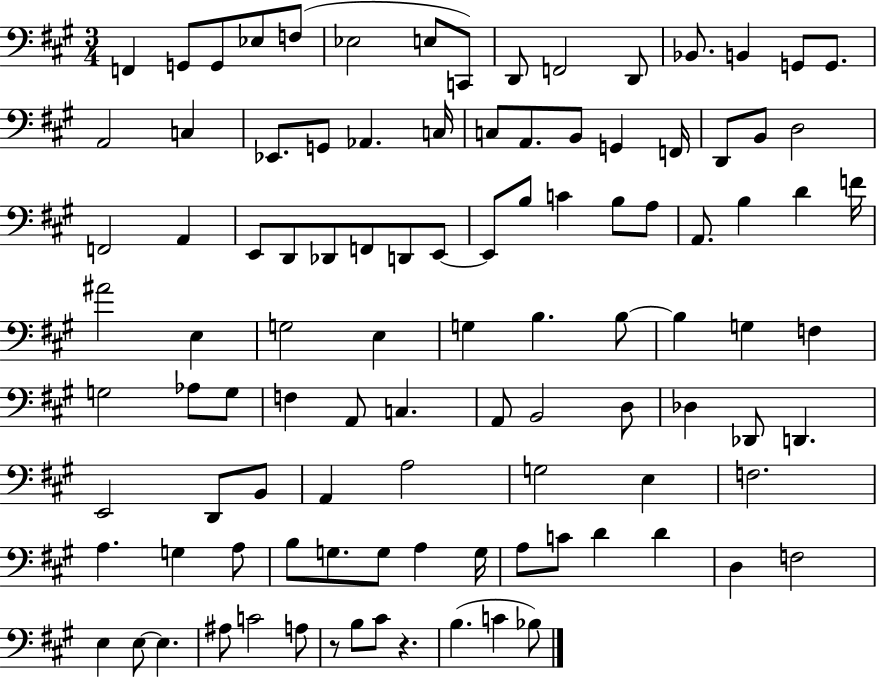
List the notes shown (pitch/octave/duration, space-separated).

F2/q G2/e G2/e Eb3/e F3/e Eb3/h E3/e C2/e D2/e F2/h D2/e Bb2/e. B2/q G2/e G2/e. A2/h C3/q Eb2/e. G2/e Ab2/q. C3/s C3/e A2/e. B2/e G2/q F2/s D2/e B2/e D3/h F2/h A2/q E2/e D2/e Db2/e F2/e D2/e E2/e E2/e B3/e C4/q B3/e A3/e A2/e. B3/q D4/q F4/s A#4/h E3/q G3/h E3/q G3/q B3/q. B3/e B3/q G3/q F3/q G3/h Ab3/e G3/e F3/q A2/e C3/q. A2/e B2/h D3/e Db3/q Db2/e D2/q. E2/h D2/e B2/e A2/q A3/h G3/h E3/q F3/h. A3/q. G3/q A3/e B3/e G3/e. G3/e A3/q G3/s A3/e C4/e D4/q D4/q D3/q F3/h E3/q E3/e E3/q. A#3/e C4/h A3/e R/e B3/e C#4/e R/q. B3/q. C4/q Bb3/e